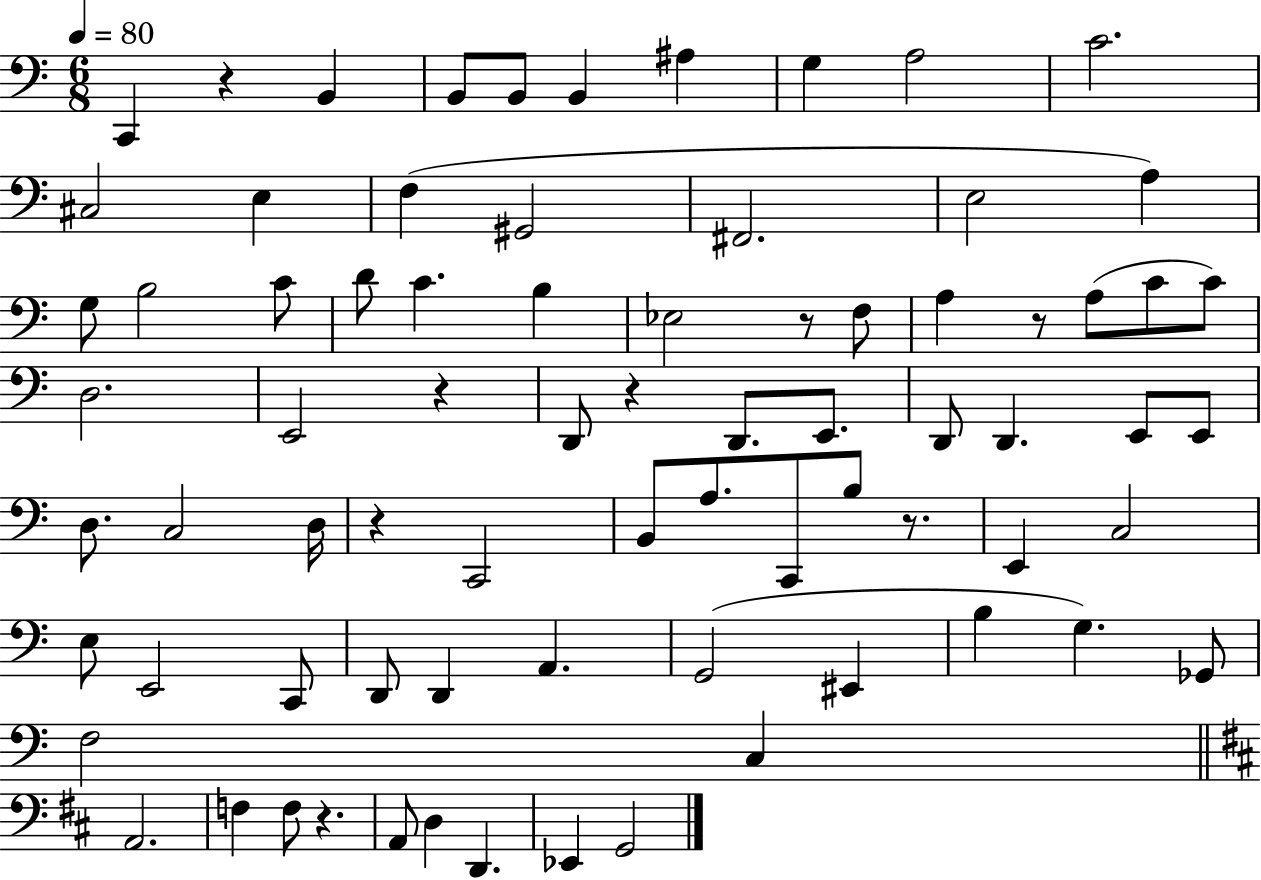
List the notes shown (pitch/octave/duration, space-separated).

C2/q R/q B2/q B2/e B2/e B2/q A#3/q G3/q A3/h C4/h. C#3/h E3/q F3/q G#2/h F#2/h. E3/h A3/q G3/e B3/h C4/e D4/e C4/q. B3/q Eb3/h R/e F3/e A3/q R/e A3/e C4/e C4/e D3/h. E2/h R/q D2/e R/q D2/e. E2/e. D2/e D2/q. E2/e E2/e D3/e. C3/h D3/s R/q C2/h B2/e A3/e. C2/e B3/e R/e. E2/q C3/h E3/e E2/h C2/e D2/e D2/q A2/q. G2/h E#2/q B3/q G3/q. Gb2/e F3/h C3/q A2/h. F3/q F3/e R/q. A2/e D3/q D2/q. Eb2/q G2/h